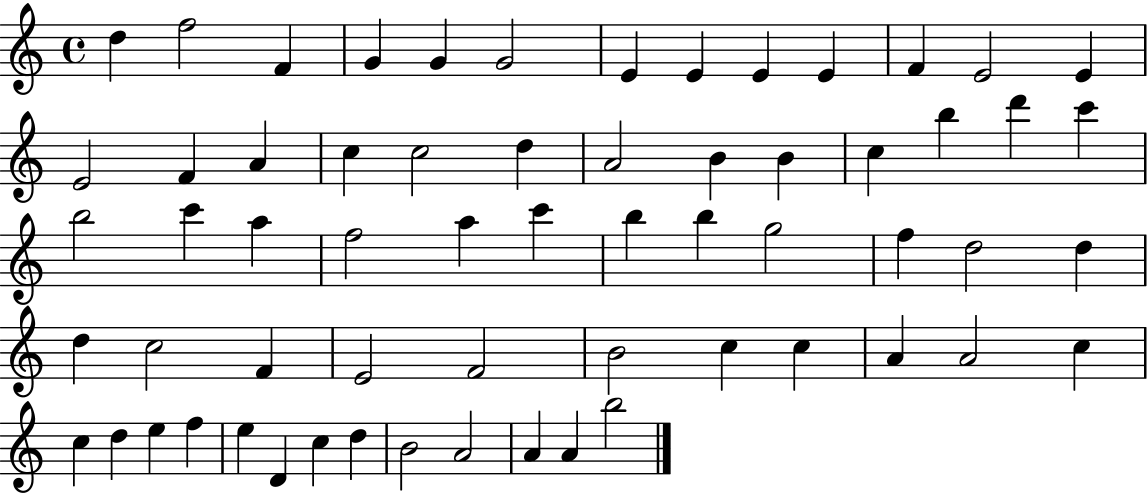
D5/q F5/h F4/q G4/q G4/q G4/h E4/q E4/q E4/q E4/q F4/q E4/h E4/q E4/h F4/q A4/q C5/q C5/h D5/q A4/h B4/q B4/q C5/q B5/q D6/q C6/q B5/h C6/q A5/q F5/h A5/q C6/q B5/q B5/q G5/h F5/q D5/h D5/q D5/q C5/h F4/q E4/h F4/h B4/h C5/q C5/q A4/q A4/h C5/q C5/q D5/q E5/q F5/q E5/q D4/q C5/q D5/q B4/h A4/h A4/q A4/q B5/h